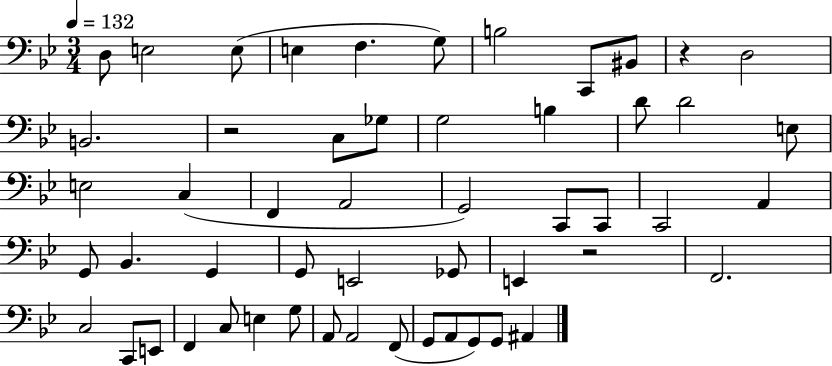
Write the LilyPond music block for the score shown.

{
  \clef bass
  \numericTimeSignature
  \time 3/4
  \key bes \major
  \tempo 4 = 132
  d8 e2 e8( | e4 f4. g8) | b2 c,8 bis,8 | r4 d2 | \break b,2. | r2 c8 ges8 | g2 b4 | d'8 d'2 e8 | \break e2 c4( | f,4 a,2 | g,2) c,8 c,8 | c,2 a,4 | \break g,8 bes,4. g,4 | g,8 e,2 ges,8 | e,4 r2 | f,2. | \break c2 c,8 e,8 | f,4 c8 e4 g8 | a,8 a,2 f,8( | g,8 a,8 g,8) g,8 ais,4 | \break \bar "|."
}